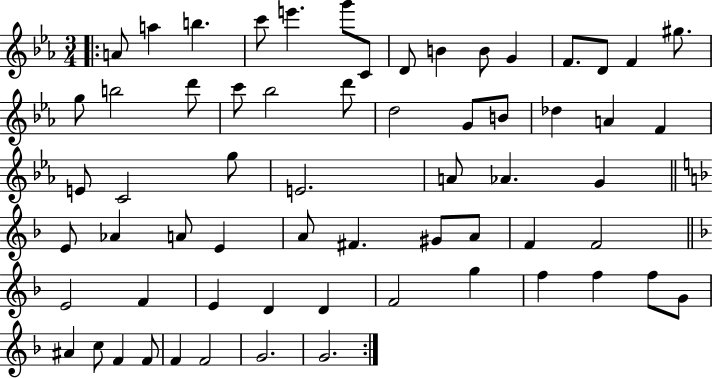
X:1
T:
M:3/4
L:1/8
K:Eb
|: =A =a2 =b3 | c' =e'3 g' C | D =B2 =B G2 | F3/2 D F2 ^g3/2 |
g =b4 d' | c' b4 d' | d4 G =B | _d2 =A2 F2 |
=E C4 g | =E6 | =A _A3 G2 ||
K:F
E _A2 =A E2 | A ^F3 ^G A | F2 F4 ||
K:Dm
E4 F2 | E2 D2 D2 | F4 g2 | f2 f2 f G |
^A2 c F2 F | F2 F4 | G6 | G6 :|